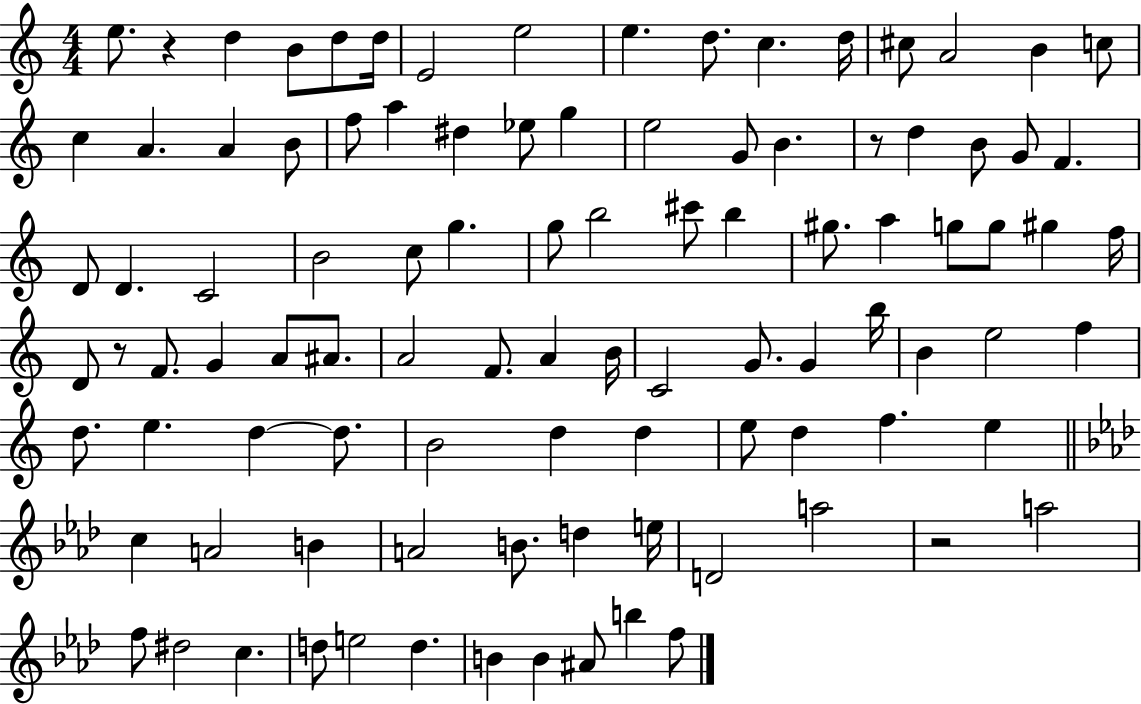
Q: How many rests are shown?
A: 4